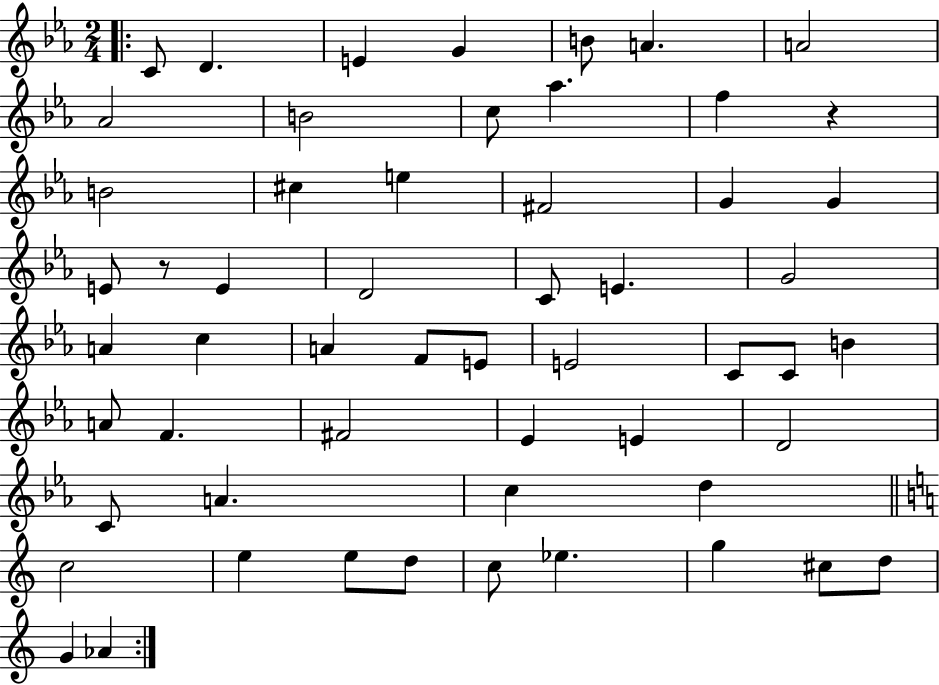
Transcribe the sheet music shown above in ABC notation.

X:1
T:
M:2/4
L:1/8
K:Eb
|: C D3 | =E2 G2 | =B =A3 | =A4 |
A4 | =B4 | c a3 | f2 z2 |
=B4 | ^c2 =e2 | ^F4 | G2 G2 |
=E z =E2 | D4 | C =E3 | G4 |
=A2 c2 | =A2 F =E | =E4 | C C =B2 |
=A F3 | ^F4 | E2 =E2 | D4 |
C =A3 | c2 d2 ||
K:C
c4 | e2 e d | c _e3 | g2 ^c d |
G2 _A2 :|